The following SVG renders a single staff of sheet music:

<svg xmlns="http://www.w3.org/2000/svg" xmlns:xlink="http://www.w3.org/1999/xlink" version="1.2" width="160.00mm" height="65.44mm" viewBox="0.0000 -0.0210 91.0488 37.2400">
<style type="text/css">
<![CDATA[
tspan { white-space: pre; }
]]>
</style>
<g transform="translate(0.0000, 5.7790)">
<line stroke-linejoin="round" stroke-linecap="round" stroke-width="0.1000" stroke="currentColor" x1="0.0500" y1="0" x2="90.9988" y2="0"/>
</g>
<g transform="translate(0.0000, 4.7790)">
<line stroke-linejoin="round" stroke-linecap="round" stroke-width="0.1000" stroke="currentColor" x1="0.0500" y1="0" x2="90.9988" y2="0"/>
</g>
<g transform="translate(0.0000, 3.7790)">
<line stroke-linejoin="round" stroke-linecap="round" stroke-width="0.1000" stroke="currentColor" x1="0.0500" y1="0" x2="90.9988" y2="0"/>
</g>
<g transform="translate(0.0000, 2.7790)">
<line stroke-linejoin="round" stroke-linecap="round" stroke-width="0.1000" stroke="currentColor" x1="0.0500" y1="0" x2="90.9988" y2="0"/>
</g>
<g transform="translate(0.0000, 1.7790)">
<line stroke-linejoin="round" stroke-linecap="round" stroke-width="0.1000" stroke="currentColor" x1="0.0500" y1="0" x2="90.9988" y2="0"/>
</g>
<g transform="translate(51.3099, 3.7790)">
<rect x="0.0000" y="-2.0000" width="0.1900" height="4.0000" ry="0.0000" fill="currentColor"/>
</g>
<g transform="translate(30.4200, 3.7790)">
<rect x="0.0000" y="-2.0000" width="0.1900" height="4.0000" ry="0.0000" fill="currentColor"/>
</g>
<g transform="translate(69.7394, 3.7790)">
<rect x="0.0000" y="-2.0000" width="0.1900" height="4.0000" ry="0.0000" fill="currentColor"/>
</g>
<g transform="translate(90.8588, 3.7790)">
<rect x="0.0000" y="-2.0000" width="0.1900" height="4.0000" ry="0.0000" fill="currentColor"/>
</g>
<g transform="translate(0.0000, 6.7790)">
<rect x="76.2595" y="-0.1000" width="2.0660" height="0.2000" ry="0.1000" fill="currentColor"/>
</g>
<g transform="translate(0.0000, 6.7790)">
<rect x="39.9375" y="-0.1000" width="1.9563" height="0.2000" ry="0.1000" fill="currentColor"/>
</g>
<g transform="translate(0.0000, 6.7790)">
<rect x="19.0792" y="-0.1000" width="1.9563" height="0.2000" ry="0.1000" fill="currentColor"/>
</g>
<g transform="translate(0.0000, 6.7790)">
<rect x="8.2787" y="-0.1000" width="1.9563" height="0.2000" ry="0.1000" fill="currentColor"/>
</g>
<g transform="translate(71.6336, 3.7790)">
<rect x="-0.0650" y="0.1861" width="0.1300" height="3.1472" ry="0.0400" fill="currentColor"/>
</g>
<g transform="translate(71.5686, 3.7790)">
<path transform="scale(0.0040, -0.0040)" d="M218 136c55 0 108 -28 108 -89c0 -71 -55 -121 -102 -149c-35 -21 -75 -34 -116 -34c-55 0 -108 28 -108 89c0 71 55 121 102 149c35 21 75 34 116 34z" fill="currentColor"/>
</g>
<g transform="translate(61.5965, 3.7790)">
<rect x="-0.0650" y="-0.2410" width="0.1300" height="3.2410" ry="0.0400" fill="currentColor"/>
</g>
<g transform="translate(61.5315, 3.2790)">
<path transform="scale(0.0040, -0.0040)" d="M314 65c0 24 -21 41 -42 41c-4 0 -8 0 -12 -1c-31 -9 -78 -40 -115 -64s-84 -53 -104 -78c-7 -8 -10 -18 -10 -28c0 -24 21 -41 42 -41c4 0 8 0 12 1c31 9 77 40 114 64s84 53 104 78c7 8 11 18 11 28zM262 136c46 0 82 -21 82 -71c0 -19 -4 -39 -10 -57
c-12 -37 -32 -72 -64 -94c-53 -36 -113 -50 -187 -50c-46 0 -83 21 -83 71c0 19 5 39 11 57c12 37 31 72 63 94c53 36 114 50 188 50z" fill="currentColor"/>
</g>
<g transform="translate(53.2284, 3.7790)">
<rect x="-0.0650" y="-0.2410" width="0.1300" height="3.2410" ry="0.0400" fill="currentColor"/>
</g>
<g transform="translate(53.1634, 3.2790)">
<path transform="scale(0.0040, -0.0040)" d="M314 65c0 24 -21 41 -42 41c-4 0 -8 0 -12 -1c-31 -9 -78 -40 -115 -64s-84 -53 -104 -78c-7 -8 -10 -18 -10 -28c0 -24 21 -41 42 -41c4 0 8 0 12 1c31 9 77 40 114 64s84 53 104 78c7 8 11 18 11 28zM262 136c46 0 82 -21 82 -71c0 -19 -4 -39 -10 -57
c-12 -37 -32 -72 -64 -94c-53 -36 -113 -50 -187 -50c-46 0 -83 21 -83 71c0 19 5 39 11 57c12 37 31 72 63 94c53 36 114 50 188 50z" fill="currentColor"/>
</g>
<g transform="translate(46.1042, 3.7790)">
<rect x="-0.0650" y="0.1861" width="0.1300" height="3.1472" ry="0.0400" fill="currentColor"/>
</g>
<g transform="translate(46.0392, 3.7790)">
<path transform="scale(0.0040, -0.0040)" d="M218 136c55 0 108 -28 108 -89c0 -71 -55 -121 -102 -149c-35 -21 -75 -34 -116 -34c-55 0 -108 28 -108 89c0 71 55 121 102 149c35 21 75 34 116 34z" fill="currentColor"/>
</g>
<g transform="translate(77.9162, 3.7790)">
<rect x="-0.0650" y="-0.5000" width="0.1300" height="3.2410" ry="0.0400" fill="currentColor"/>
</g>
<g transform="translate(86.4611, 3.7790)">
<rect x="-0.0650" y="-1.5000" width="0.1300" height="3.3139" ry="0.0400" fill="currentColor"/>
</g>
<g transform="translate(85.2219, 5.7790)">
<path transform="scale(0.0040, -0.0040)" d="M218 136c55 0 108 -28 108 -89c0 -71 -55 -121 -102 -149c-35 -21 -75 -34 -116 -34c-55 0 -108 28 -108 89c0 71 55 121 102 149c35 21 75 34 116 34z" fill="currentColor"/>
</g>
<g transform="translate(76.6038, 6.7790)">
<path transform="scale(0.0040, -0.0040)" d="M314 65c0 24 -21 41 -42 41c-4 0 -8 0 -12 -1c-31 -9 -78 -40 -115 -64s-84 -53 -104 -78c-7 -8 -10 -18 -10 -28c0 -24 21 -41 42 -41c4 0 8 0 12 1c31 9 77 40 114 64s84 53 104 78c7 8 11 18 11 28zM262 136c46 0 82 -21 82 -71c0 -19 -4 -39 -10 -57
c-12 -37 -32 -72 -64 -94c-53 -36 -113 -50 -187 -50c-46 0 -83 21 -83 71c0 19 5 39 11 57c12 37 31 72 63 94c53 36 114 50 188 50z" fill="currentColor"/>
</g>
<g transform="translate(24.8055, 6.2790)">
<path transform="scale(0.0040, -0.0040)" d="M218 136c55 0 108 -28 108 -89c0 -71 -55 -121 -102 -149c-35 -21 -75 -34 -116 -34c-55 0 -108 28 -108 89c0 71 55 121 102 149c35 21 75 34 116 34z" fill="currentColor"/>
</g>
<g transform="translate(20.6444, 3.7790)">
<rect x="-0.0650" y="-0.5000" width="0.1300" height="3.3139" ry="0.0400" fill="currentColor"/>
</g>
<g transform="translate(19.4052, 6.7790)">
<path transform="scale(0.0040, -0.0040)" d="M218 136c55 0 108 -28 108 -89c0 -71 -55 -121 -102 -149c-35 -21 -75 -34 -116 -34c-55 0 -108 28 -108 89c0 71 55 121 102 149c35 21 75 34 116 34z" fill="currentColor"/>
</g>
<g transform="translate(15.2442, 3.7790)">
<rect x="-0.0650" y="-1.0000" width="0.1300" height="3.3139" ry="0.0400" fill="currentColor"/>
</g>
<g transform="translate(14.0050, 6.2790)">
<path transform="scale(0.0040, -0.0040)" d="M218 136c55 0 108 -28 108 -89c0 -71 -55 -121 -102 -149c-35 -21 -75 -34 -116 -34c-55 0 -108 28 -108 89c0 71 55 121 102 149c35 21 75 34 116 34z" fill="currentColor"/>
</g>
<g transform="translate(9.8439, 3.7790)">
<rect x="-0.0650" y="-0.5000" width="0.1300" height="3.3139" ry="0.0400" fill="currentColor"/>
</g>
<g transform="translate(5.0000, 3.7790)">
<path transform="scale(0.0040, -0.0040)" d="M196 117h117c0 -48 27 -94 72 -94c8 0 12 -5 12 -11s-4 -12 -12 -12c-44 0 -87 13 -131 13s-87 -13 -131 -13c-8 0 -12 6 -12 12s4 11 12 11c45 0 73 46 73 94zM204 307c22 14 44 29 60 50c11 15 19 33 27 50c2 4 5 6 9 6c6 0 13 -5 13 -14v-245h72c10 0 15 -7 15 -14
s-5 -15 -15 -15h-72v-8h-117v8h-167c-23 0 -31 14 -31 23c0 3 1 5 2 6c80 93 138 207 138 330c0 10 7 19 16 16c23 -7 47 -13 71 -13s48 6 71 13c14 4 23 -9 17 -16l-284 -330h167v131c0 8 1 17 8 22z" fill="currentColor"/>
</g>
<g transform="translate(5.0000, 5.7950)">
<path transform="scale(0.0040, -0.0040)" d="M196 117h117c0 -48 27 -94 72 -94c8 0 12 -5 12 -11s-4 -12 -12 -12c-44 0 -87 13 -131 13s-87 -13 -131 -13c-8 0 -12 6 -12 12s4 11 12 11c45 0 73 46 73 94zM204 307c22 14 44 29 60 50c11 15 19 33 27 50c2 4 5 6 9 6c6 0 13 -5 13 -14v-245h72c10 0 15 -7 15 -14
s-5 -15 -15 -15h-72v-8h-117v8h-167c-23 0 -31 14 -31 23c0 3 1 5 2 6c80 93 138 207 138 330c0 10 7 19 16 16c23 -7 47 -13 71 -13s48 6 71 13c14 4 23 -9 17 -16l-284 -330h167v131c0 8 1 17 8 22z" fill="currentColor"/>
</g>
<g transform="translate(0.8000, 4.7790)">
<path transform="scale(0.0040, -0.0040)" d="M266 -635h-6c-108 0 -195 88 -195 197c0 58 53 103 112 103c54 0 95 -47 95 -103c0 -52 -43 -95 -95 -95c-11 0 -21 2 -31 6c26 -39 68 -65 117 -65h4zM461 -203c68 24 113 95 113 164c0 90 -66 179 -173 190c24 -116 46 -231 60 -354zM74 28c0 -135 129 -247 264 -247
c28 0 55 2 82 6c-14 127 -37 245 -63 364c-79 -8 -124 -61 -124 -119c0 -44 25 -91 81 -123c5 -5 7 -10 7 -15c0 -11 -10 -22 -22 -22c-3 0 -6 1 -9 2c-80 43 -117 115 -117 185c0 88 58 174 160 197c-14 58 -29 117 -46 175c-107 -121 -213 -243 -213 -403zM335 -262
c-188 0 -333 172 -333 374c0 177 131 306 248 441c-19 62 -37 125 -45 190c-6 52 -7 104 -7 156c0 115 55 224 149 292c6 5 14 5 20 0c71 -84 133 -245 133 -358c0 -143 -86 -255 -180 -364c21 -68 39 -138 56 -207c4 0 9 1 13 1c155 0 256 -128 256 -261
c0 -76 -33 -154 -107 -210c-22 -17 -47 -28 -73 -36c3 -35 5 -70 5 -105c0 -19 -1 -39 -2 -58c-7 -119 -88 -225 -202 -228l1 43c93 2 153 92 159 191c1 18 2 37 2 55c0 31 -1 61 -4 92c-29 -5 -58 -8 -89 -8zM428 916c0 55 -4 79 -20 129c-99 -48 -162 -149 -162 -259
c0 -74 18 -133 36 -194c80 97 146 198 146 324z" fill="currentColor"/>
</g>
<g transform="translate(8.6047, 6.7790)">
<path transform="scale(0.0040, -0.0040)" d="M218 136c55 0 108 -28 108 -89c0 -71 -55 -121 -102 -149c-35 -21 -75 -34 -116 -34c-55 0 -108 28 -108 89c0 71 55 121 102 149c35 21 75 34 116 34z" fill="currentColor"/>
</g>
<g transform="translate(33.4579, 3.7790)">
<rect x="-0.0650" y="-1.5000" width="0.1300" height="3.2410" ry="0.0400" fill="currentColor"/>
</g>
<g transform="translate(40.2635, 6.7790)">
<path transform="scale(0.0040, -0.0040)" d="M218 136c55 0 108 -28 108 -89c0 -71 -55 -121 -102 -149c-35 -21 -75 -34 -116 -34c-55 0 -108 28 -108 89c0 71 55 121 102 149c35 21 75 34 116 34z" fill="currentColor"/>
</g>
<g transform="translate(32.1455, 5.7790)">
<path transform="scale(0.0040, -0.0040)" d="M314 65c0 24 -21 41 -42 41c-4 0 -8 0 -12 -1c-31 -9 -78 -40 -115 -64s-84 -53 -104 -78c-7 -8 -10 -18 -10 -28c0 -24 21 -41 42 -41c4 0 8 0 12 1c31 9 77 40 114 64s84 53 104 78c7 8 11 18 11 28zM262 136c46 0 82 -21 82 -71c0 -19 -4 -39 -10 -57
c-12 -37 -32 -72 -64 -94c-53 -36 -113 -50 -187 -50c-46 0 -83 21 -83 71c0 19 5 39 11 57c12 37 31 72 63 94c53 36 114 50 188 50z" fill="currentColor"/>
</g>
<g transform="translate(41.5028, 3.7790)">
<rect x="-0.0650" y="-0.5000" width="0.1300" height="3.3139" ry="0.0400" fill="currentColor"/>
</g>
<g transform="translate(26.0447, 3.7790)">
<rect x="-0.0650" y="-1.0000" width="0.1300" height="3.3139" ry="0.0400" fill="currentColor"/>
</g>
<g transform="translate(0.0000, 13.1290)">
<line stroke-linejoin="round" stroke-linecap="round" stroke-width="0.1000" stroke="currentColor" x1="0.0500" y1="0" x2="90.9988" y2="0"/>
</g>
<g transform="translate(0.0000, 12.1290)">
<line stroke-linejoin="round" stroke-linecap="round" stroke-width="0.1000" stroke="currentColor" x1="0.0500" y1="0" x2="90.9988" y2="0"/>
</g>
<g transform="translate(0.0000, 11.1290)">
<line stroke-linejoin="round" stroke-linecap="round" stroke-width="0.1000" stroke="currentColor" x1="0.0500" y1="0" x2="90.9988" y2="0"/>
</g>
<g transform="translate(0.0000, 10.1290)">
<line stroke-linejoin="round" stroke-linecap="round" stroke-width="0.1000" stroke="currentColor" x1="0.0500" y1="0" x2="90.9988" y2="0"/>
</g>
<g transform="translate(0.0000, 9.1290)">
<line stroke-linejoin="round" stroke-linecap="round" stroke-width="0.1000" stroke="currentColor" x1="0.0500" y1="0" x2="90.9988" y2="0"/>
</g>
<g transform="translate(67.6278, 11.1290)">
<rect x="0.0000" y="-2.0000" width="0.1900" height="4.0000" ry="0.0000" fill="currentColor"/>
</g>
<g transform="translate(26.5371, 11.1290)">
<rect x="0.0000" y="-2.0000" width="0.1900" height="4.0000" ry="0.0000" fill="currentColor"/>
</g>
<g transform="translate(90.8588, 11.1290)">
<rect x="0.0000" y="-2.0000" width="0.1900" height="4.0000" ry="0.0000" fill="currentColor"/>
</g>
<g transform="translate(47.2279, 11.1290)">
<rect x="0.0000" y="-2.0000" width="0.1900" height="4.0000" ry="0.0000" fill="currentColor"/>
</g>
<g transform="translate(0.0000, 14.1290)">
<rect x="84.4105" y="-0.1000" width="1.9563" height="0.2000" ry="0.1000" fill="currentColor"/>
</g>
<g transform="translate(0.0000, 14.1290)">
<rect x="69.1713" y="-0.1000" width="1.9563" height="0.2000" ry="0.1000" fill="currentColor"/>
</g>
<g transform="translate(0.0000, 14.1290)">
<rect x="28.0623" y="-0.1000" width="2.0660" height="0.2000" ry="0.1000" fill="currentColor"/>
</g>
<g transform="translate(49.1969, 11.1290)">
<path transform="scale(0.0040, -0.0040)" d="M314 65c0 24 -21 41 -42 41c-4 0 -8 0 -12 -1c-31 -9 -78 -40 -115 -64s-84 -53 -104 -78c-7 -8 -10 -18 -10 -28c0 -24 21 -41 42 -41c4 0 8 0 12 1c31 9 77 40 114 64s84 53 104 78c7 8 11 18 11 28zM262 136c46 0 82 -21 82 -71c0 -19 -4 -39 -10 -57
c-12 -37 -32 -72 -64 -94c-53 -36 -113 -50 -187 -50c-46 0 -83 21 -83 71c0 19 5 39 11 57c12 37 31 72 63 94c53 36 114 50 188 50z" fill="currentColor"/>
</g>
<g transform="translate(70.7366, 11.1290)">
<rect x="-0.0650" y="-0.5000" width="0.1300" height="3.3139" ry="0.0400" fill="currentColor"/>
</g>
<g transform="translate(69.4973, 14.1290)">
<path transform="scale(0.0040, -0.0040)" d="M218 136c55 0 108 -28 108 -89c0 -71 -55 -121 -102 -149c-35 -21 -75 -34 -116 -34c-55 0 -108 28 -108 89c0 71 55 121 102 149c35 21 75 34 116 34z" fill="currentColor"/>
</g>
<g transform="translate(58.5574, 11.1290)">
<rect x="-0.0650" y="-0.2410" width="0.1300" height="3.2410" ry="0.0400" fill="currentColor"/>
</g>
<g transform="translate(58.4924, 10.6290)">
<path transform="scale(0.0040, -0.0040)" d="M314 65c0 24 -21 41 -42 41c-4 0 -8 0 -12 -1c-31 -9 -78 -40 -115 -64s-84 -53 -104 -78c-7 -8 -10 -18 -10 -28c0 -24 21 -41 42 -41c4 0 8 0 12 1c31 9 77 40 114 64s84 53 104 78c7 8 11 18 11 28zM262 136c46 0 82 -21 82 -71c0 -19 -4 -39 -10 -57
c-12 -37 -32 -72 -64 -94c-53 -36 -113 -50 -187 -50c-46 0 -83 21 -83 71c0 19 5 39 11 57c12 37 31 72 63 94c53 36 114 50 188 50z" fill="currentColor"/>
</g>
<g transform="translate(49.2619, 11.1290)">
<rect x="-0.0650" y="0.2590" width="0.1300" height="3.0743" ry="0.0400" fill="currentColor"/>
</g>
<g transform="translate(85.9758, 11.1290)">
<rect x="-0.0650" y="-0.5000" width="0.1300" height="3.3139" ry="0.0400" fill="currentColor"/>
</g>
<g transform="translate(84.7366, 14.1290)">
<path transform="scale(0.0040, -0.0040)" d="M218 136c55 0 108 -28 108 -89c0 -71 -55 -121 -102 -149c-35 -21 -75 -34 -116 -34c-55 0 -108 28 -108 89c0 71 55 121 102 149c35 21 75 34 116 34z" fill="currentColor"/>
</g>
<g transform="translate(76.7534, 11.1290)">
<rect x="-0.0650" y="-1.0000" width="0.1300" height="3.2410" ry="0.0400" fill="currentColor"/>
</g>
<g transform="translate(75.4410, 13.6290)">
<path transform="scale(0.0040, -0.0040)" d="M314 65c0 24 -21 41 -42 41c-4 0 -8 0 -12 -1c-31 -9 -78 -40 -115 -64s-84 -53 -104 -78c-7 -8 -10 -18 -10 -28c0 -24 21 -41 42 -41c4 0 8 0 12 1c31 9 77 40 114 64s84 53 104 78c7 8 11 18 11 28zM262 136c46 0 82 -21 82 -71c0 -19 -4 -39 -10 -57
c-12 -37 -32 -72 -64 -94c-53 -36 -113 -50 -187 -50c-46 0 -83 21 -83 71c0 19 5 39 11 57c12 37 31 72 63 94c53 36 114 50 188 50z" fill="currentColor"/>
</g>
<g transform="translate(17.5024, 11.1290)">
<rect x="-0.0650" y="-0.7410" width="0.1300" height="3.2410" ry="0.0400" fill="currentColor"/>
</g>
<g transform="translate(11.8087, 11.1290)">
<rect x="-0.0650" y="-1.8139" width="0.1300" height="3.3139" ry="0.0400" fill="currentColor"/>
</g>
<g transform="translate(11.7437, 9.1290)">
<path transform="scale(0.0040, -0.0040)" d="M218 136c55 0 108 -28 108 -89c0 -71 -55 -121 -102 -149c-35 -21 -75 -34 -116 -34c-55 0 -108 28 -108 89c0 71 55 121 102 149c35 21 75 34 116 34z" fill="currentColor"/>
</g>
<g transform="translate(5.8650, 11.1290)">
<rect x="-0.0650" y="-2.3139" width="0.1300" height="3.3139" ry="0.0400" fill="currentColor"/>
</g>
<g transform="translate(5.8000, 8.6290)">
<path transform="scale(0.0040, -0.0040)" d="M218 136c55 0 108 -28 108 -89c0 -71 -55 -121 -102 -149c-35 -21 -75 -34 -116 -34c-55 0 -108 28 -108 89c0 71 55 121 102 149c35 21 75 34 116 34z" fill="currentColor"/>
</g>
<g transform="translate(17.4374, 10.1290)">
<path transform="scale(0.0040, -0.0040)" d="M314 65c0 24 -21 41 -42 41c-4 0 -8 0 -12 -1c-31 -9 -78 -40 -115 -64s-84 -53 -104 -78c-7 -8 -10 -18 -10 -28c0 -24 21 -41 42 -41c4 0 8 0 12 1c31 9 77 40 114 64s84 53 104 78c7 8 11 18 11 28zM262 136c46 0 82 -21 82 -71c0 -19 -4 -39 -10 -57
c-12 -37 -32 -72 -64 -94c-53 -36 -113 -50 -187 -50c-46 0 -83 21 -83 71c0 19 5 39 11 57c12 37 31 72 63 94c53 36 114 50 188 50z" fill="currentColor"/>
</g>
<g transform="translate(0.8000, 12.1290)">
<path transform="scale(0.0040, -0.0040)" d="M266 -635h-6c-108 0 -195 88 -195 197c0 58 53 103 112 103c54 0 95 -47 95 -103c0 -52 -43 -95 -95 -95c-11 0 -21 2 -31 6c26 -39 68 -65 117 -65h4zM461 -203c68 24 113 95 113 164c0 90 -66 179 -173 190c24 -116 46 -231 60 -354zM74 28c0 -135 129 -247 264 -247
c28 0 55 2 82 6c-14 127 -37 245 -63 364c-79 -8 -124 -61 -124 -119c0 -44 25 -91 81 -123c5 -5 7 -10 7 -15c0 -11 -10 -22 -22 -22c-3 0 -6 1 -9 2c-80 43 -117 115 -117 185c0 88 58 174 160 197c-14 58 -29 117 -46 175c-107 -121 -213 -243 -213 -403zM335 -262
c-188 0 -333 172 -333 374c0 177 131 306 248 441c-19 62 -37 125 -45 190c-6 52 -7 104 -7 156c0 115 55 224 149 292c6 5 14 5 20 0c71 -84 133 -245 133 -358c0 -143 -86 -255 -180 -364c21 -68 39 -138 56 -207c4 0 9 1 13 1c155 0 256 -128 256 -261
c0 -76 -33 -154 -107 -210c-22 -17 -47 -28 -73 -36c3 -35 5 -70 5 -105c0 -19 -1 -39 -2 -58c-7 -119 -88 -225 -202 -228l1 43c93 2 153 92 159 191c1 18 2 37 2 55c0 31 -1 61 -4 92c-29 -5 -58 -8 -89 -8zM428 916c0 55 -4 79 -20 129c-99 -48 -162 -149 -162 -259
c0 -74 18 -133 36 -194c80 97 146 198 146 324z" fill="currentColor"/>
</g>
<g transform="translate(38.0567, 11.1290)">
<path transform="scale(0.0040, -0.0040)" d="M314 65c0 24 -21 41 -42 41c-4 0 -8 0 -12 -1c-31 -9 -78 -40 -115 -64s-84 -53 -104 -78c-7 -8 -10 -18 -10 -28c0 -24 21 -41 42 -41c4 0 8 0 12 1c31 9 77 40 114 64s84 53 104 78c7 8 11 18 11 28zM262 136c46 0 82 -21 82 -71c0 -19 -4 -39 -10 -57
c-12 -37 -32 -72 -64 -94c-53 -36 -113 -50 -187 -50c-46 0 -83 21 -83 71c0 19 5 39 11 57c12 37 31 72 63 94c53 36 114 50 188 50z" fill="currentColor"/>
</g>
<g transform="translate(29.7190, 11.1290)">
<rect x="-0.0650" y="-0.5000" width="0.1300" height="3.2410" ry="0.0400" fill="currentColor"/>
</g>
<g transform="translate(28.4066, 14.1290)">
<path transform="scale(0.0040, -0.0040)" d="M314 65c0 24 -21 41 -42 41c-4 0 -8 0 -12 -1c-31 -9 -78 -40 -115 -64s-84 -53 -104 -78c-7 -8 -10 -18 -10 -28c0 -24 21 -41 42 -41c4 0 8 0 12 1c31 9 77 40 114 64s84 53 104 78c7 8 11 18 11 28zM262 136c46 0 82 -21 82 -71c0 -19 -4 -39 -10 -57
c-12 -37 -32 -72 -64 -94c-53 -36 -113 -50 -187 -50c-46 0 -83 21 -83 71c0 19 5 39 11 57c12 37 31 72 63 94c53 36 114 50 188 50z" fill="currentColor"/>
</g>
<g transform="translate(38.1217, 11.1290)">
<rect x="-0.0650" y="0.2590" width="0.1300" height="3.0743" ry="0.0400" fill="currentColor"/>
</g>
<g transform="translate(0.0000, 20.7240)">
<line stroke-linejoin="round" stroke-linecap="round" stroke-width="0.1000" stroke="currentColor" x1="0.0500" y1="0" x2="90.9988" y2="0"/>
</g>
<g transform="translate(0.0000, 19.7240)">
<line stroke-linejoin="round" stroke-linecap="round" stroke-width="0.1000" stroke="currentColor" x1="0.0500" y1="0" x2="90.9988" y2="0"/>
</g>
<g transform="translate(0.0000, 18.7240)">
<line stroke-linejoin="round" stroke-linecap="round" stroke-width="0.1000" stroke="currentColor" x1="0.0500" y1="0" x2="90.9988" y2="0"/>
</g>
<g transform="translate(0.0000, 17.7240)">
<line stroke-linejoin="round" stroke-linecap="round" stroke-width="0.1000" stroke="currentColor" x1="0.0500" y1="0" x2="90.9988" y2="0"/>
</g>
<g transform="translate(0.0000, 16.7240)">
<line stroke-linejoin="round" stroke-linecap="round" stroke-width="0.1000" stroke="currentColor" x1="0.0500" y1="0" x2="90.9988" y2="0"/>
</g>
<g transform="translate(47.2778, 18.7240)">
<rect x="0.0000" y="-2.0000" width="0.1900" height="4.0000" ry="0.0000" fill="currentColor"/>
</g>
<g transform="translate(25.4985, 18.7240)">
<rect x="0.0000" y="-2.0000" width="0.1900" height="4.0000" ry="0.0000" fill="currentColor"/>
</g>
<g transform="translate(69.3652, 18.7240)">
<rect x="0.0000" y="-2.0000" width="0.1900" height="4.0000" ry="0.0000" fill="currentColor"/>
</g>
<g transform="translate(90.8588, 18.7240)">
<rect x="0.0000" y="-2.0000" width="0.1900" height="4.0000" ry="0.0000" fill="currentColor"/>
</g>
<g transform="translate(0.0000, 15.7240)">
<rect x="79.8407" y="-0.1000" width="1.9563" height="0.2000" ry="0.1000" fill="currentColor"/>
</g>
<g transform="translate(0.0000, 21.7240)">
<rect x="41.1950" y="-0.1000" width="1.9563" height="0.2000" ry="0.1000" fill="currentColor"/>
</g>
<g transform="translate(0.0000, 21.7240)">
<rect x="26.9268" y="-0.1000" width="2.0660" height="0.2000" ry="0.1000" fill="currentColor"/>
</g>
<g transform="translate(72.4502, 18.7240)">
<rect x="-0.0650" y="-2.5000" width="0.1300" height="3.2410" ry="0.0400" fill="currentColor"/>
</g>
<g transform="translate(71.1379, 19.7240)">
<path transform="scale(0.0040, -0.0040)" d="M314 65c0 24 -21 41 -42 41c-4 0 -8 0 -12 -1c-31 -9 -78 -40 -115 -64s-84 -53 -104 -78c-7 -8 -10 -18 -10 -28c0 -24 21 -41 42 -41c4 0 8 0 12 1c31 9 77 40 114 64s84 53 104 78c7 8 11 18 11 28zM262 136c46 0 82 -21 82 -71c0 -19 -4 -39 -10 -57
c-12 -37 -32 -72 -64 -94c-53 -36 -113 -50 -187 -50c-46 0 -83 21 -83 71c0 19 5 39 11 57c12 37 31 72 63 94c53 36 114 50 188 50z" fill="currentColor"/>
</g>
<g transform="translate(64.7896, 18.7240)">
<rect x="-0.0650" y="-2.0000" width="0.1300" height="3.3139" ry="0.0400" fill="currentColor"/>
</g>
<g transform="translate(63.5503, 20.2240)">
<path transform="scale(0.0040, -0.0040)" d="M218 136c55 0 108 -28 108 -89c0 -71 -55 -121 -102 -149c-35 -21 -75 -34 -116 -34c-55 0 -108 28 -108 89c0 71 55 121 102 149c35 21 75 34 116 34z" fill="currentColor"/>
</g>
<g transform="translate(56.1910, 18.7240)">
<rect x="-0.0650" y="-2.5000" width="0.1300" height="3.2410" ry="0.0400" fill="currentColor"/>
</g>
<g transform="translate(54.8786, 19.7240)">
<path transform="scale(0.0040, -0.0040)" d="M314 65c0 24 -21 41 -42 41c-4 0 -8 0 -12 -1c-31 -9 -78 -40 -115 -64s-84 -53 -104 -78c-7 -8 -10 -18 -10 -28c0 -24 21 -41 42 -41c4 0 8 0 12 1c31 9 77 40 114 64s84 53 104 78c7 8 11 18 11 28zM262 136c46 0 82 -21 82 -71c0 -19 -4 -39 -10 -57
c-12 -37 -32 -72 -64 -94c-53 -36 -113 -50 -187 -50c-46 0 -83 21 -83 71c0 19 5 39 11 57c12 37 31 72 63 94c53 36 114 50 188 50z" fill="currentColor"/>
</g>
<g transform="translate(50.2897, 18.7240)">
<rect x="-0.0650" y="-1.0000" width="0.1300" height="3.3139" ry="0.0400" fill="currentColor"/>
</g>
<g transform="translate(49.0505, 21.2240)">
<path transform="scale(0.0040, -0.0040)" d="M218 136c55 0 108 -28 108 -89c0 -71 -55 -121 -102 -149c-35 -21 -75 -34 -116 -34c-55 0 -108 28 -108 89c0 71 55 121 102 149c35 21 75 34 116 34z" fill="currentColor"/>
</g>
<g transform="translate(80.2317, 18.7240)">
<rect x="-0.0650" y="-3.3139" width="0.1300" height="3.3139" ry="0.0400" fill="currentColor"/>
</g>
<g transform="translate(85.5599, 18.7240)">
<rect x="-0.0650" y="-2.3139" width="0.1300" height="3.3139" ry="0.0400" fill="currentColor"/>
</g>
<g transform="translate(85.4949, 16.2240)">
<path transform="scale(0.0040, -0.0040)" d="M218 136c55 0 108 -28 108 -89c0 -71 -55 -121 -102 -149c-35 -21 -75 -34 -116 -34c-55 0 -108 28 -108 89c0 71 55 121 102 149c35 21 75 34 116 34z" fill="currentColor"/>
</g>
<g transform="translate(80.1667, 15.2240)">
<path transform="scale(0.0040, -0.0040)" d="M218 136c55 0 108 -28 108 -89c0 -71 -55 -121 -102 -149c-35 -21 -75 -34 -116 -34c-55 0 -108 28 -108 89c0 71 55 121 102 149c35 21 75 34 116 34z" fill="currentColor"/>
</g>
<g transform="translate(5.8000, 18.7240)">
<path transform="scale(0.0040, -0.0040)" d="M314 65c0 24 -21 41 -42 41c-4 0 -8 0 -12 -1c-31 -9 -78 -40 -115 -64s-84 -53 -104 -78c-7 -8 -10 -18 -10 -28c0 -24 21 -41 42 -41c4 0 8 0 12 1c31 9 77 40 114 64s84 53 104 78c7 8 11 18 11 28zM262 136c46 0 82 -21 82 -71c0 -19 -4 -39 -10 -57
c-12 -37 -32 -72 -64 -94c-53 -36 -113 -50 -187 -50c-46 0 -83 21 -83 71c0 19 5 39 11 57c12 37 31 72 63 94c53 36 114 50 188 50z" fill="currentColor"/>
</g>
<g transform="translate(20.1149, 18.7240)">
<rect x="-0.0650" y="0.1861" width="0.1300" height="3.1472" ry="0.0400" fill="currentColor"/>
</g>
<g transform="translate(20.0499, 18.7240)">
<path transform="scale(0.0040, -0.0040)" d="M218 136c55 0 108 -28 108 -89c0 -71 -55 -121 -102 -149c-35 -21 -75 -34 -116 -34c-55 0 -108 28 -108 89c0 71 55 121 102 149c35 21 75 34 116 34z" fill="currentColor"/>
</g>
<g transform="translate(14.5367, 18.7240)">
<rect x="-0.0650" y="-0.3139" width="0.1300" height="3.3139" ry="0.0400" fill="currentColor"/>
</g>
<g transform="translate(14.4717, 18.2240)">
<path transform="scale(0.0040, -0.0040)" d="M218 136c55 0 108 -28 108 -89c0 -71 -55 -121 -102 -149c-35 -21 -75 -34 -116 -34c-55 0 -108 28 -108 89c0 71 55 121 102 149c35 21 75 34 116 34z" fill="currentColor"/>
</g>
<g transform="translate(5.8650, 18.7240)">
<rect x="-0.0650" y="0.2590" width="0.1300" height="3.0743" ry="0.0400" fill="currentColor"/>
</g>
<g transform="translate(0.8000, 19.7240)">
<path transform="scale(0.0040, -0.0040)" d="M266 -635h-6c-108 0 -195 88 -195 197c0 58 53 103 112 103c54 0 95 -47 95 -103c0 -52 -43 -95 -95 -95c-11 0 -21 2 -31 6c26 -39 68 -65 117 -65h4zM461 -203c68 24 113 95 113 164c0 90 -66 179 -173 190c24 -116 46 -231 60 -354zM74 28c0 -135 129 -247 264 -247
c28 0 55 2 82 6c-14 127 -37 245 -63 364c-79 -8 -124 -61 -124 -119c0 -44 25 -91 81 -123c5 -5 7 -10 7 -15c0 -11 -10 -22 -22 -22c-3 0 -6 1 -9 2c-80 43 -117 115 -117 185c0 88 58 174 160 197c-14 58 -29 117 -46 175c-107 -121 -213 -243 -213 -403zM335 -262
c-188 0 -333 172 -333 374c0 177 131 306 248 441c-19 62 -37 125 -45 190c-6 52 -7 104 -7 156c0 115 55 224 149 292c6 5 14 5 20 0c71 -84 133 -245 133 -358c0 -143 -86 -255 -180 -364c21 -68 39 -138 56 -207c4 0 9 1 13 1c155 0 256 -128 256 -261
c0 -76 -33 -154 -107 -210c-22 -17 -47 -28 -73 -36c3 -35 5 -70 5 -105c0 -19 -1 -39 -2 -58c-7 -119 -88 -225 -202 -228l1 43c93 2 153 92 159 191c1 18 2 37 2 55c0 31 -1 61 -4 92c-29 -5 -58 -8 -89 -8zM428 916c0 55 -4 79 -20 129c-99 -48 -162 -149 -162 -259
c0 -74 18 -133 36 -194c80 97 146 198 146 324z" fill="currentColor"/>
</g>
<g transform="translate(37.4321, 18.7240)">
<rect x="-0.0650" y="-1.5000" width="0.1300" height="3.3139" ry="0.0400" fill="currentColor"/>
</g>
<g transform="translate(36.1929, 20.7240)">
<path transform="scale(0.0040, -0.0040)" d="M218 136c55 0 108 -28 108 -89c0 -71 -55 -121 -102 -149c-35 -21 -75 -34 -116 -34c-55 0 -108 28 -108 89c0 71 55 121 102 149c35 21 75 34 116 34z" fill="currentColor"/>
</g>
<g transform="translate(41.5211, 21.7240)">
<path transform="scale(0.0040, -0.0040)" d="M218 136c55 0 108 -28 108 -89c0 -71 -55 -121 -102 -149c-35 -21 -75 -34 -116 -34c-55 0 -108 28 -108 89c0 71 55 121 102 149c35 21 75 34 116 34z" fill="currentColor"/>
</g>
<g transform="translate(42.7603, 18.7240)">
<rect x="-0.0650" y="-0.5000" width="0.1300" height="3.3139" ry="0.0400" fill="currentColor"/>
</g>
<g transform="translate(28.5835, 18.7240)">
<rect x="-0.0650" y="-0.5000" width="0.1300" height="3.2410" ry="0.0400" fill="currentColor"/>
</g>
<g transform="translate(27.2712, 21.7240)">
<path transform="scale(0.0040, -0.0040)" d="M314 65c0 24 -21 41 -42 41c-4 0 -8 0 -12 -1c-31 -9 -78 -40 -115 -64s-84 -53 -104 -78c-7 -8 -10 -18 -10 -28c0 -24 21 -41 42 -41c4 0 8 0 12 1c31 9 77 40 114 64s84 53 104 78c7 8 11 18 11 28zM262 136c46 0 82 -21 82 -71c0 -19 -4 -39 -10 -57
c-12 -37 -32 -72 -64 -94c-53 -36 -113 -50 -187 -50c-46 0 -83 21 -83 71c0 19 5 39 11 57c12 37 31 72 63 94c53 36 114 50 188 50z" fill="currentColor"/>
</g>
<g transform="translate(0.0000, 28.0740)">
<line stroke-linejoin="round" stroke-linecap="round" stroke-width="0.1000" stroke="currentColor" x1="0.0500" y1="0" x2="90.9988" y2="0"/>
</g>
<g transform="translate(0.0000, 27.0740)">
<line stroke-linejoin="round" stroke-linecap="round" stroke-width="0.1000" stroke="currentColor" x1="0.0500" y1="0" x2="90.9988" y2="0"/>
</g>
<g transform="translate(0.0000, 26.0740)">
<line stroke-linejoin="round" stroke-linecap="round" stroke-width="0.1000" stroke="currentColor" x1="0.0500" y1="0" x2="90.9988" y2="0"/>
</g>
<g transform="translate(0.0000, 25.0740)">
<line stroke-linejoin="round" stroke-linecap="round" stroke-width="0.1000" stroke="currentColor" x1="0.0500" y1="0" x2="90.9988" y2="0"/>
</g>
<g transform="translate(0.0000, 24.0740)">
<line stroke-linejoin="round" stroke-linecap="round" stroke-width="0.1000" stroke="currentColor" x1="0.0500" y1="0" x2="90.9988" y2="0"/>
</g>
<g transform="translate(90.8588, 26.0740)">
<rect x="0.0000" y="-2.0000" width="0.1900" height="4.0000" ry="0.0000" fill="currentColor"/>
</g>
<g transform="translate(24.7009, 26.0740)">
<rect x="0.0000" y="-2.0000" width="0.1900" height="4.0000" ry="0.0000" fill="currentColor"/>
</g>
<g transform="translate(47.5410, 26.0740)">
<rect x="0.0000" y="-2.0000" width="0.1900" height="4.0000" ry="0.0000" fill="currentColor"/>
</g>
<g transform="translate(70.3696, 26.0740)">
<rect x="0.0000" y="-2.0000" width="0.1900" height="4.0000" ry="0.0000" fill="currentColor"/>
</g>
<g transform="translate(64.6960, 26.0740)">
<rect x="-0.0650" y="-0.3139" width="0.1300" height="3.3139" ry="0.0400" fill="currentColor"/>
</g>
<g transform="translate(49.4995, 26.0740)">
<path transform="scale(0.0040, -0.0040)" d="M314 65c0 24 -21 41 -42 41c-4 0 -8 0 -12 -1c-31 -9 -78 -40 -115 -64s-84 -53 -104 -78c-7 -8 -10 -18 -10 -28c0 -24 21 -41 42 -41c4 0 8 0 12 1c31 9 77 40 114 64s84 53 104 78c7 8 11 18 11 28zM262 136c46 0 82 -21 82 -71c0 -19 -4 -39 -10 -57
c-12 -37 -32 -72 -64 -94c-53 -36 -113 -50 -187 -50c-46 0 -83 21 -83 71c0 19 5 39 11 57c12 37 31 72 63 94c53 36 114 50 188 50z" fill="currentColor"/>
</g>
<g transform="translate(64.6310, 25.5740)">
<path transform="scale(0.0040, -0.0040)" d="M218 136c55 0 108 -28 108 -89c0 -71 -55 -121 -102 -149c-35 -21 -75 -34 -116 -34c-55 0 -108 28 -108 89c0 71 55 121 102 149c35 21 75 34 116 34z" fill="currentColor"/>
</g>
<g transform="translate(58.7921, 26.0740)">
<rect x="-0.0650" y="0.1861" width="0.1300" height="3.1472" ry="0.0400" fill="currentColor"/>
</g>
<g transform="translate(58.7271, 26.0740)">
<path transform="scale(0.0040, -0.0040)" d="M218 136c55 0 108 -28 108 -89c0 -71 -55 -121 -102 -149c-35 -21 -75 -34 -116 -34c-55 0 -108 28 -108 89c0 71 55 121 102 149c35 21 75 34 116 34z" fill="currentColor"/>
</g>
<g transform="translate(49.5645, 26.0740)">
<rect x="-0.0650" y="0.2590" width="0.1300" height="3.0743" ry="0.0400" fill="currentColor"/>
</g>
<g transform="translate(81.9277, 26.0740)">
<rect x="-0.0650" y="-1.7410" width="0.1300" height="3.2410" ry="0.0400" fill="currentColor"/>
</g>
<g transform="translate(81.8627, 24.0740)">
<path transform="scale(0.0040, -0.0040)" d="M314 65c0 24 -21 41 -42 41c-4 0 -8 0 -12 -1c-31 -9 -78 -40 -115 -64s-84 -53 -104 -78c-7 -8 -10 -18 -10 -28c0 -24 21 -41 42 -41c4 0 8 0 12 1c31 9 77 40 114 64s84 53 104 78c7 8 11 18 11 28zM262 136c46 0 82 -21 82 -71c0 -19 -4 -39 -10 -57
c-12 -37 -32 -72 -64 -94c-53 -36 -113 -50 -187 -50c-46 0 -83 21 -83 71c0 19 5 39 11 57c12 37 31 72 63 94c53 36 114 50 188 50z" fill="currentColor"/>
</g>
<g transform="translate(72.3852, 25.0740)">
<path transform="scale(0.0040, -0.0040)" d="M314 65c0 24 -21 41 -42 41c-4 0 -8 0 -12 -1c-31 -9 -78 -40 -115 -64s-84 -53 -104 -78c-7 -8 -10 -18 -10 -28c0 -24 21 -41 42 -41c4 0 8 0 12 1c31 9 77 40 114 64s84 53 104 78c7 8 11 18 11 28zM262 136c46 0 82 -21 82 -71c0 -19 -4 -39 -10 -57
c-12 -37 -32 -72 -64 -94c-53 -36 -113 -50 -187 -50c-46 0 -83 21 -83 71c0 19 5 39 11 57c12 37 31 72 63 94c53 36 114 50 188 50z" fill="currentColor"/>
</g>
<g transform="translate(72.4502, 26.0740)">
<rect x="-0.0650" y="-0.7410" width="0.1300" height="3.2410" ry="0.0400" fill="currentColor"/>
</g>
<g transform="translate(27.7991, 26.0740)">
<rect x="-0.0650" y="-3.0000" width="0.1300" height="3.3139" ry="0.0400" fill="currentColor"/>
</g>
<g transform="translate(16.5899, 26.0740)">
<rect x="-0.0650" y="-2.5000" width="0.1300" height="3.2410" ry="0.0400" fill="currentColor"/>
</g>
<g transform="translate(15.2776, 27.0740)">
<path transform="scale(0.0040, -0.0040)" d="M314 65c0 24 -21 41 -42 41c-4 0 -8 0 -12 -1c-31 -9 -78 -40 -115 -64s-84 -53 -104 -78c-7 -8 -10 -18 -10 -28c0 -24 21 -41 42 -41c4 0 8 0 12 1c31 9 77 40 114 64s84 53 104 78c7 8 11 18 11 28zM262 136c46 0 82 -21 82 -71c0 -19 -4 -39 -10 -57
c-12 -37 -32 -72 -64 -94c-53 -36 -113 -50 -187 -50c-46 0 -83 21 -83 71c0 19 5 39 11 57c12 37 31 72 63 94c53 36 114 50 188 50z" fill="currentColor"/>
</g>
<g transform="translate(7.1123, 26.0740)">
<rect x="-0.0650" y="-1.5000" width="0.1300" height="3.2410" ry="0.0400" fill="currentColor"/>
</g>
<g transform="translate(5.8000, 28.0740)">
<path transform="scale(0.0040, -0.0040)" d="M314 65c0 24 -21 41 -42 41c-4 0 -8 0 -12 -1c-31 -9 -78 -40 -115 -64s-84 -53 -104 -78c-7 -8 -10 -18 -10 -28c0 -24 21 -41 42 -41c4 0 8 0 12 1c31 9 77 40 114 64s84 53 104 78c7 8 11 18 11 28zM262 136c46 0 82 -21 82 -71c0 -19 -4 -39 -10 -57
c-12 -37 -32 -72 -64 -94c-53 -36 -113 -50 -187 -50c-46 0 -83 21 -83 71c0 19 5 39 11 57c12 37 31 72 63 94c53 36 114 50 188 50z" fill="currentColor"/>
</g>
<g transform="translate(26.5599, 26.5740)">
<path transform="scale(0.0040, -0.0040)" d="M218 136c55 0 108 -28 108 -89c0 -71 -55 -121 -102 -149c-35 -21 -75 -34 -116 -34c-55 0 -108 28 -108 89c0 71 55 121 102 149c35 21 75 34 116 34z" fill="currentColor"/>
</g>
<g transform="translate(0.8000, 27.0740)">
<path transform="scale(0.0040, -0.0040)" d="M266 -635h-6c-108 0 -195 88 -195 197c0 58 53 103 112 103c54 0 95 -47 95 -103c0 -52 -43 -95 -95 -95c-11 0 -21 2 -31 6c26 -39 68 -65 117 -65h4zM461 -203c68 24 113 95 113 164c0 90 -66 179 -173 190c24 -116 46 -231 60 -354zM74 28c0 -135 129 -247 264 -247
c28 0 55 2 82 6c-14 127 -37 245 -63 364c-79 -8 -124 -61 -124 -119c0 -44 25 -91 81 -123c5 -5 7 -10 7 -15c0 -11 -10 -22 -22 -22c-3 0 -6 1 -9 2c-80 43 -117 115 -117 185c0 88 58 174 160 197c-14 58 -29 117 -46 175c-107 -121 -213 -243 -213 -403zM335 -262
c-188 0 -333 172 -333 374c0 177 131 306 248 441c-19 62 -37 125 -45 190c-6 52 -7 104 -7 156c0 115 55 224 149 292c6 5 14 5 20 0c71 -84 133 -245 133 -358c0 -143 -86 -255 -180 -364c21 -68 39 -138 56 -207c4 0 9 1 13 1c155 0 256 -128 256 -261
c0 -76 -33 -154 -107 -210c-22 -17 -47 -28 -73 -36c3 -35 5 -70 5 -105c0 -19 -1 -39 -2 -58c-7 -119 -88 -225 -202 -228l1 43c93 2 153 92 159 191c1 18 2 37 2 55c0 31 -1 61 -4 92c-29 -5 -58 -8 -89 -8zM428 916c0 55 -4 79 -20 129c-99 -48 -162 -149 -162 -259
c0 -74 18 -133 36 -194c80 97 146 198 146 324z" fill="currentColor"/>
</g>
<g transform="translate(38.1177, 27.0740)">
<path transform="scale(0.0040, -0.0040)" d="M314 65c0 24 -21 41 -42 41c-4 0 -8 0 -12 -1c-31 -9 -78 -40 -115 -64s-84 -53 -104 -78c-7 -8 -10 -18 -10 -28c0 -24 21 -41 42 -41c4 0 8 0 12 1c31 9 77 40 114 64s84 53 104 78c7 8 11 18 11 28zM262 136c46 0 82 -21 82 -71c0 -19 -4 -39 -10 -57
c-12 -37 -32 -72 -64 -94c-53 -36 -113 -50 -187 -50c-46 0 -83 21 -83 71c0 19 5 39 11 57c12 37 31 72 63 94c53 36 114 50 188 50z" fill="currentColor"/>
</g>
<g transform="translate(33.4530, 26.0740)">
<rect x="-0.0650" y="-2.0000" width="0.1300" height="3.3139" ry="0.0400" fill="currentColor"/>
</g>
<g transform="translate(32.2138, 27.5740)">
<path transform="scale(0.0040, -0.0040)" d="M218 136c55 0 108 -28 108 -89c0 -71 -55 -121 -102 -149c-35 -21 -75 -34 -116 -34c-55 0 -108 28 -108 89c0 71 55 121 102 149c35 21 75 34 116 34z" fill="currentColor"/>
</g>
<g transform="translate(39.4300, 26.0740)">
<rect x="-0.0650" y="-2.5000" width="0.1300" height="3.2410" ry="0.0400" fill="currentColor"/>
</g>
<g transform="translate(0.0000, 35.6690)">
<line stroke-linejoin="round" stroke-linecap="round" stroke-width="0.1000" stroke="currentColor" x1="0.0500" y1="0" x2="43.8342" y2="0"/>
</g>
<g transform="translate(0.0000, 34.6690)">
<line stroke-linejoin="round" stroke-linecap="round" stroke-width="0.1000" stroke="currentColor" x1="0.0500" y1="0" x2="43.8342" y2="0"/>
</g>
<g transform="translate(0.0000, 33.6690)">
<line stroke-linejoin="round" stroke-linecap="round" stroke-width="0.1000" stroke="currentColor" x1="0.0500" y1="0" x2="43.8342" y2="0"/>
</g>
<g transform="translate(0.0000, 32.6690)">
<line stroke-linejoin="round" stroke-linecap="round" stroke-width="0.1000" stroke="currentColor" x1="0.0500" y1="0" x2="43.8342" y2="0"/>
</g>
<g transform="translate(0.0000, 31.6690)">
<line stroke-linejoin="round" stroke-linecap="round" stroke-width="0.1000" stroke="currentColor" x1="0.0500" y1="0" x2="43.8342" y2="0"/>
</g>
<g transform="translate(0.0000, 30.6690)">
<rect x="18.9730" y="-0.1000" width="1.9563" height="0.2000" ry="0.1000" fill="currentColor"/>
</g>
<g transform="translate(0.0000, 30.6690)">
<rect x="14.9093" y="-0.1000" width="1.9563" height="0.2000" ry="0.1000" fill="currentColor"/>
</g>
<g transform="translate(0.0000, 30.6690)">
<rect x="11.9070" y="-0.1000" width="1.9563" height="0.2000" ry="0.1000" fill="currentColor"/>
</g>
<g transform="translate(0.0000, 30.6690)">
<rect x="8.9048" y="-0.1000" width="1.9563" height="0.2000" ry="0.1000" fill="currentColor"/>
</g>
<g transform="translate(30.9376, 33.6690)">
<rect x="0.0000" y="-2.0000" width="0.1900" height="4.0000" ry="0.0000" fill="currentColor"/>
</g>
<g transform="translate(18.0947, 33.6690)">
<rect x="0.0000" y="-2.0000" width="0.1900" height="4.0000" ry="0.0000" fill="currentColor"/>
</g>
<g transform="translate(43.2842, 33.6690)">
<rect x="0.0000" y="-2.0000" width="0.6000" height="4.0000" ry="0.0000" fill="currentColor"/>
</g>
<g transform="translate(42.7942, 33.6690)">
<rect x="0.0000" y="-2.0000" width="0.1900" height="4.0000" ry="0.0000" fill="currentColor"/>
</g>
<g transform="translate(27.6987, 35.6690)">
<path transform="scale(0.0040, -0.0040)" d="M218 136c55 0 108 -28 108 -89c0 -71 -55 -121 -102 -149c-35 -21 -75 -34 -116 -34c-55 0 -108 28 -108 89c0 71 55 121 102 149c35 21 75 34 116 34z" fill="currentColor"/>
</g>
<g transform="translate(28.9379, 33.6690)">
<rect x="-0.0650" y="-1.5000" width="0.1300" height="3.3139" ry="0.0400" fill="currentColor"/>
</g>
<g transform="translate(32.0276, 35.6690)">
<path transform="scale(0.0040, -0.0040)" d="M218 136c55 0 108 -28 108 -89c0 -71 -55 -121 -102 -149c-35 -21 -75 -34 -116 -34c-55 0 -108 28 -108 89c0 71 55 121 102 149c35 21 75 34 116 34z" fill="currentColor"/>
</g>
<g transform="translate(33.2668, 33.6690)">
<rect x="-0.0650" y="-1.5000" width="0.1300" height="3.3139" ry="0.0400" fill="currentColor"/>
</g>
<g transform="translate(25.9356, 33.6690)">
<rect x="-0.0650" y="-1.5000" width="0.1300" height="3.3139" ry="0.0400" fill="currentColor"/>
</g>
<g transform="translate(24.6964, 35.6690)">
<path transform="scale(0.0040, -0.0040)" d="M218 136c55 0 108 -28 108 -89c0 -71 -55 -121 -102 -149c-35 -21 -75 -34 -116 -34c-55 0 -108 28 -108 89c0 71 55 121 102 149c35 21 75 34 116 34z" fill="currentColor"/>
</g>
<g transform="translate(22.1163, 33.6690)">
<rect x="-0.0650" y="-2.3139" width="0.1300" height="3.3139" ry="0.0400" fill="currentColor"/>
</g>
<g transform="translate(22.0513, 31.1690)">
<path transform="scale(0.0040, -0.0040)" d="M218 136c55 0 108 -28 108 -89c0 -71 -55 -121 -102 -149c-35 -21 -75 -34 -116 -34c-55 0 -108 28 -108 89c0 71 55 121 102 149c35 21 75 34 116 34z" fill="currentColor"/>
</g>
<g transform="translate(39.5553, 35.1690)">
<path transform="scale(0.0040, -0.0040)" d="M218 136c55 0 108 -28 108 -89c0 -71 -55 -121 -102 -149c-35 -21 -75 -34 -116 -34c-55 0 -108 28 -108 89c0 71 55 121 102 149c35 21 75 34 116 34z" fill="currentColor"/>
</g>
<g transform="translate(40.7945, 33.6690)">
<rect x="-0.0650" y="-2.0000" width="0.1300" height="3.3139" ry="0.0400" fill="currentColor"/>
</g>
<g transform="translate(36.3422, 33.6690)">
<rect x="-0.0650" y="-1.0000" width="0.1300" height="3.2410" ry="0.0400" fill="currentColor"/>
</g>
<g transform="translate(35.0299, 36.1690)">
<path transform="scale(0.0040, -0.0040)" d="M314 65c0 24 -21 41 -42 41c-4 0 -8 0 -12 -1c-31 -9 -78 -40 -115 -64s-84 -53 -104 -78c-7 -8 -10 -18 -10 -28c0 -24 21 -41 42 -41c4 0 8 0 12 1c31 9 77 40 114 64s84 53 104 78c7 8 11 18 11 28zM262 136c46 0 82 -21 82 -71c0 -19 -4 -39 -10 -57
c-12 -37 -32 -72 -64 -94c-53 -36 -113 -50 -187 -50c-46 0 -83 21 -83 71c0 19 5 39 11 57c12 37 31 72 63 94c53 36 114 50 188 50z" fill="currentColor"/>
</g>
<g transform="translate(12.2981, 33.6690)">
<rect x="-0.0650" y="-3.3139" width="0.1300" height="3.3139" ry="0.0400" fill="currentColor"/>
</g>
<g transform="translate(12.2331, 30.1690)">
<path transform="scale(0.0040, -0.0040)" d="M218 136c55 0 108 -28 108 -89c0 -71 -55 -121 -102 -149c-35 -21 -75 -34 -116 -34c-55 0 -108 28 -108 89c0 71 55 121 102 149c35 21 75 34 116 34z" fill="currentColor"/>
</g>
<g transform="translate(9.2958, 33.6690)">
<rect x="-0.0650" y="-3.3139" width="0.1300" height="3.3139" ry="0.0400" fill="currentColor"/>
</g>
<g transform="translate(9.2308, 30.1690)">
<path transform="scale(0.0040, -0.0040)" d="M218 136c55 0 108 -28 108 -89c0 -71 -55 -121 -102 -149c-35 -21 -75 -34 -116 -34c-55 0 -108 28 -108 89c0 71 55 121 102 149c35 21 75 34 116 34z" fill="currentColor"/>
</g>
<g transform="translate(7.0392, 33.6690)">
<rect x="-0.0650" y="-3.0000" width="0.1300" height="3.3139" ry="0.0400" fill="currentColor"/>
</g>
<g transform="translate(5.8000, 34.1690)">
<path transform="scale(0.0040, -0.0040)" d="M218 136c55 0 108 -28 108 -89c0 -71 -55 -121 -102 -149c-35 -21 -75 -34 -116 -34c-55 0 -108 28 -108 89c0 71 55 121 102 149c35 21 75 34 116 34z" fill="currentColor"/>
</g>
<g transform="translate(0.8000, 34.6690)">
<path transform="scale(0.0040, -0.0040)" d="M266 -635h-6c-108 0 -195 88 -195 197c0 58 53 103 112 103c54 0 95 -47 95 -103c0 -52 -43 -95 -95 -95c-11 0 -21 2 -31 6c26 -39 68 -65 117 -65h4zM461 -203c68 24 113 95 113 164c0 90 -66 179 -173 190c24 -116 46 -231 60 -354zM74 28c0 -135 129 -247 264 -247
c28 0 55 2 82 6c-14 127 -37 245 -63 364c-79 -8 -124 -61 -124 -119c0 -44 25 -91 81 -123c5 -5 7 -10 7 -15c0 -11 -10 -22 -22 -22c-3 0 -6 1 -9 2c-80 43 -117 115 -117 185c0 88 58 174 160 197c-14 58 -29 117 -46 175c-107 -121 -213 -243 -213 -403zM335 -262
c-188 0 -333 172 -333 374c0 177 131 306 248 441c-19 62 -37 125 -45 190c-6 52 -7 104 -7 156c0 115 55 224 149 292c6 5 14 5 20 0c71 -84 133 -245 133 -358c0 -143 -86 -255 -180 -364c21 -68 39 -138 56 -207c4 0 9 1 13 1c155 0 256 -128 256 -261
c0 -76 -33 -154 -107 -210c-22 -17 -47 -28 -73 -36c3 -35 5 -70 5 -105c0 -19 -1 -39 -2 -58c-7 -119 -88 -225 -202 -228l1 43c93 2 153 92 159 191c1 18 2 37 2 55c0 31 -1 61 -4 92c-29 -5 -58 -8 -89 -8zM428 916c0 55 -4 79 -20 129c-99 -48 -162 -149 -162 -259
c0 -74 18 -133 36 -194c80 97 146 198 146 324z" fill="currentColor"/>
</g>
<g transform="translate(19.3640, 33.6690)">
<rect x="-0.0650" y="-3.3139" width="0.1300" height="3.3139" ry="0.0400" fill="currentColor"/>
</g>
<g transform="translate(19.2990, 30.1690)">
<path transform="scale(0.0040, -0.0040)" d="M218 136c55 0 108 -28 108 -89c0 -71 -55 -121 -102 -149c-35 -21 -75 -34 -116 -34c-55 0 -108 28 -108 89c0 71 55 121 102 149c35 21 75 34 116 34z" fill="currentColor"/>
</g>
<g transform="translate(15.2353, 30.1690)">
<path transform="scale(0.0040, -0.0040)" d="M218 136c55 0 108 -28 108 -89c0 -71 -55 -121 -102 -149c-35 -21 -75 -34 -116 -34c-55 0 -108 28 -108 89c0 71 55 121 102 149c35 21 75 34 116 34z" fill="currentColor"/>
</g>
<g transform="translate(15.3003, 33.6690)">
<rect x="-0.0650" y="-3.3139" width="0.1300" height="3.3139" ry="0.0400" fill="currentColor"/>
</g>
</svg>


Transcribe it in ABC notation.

X:1
T:
M:4/4
L:1/8
K:C
C2 D2 C2 D2 | E4 C2 B2 | c4 c4 | B2 C4 E2 |
g2 f2 d4 | C4 B4 | B4 c4 | C2 D4 C2 |
B4 c2 B2 | C4 E2 C2 | D2 G4 F2 | G4 b2 g2 |
E4 G4 | A2 F2 G4 | B4 B2 c2 | d4 f4 |
A2 b2 b2 b2 | b2 g2 E2 E2 | E2 D4 F2 |]